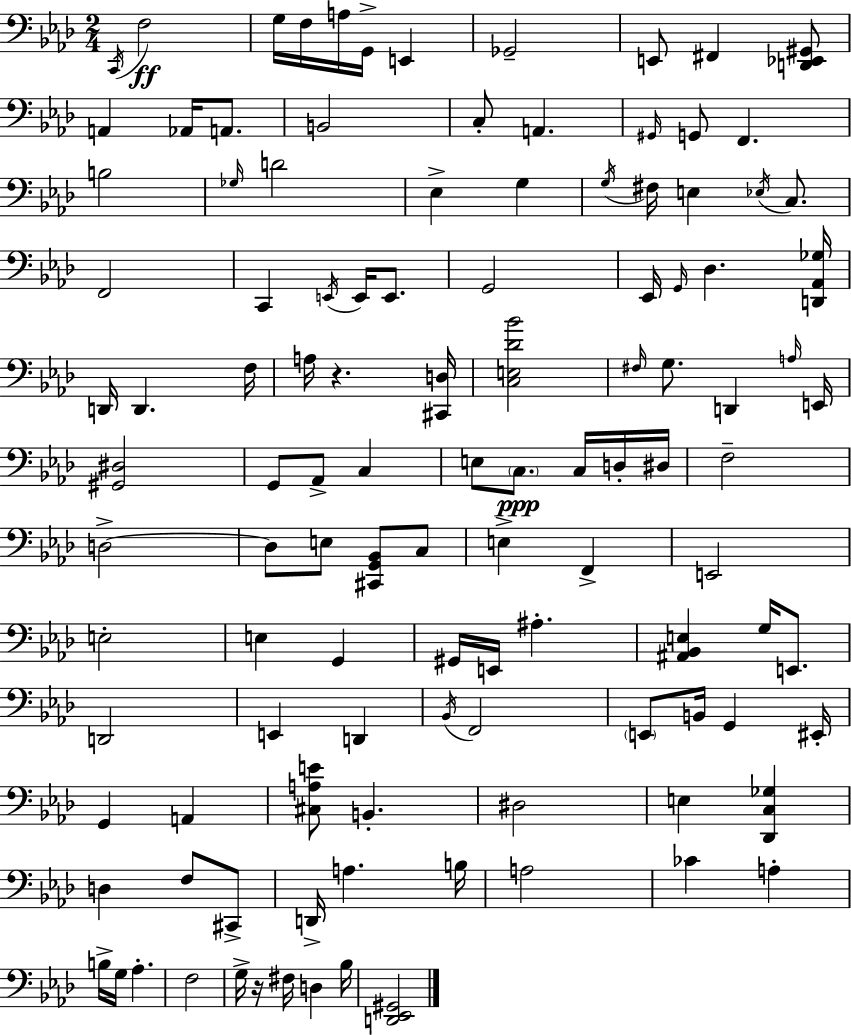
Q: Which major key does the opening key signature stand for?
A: Ab major